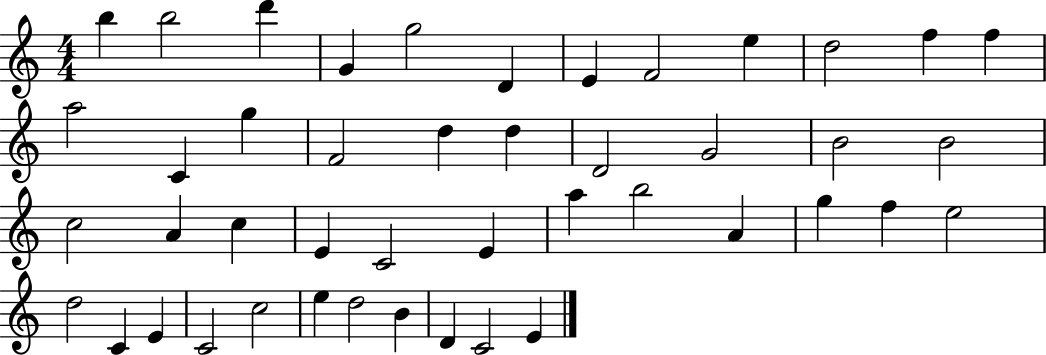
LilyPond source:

{
  \clef treble
  \numericTimeSignature
  \time 4/4
  \key c \major
  b''4 b''2 d'''4 | g'4 g''2 d'4 | e'4 f'2 e''4 | d''2 f''4 f''4 | \break a''2 c'4 g''4 | f'2 d''4 d''4 | d'2 g'2 | b'2 b'2 | \break c''2 a'4 c''4 | e'4 c'2 e'4 | a''4 b''2 a'4 | g''4 f''4 e''2 | \break d''2 c'4 e'4 | c'2 c''2 | e''4 d''2 b'4 | d'4 c'2 e'4 | \break \bar "|."
}